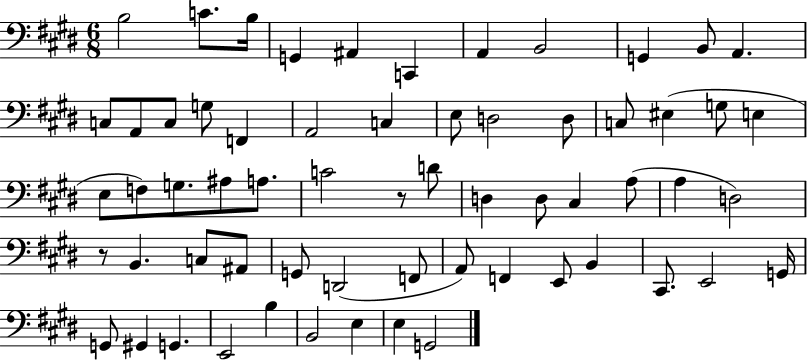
{
  \clef bass
  \numericTimeSignature
  \time 6/8
  \key e \major
  b2 c'8. b16 | g,4 ais,4 c,4 | a,4 b,2 | g,4 b,8 a,4. | \break c8 a,8 c8 g8 f,4 | a,2 c4 | e8 d2 d8 | c8 eis4( g8 e4 | \break e8 f8) g8. ais8 a8. | c'2 r8 d'8 | d4 d8 cis4 a8( | a4 d2) | \break r8 b,4. c8 ais,8 | g,8 d,2( f,8 | a,8) f,4 e,8 b,4 | cis,8. e,2 g,16 | \break g,8 gis,4 g,4. | e,2 b4 | b,2 e4 | e4 g,2 | \break \bar "|."
}